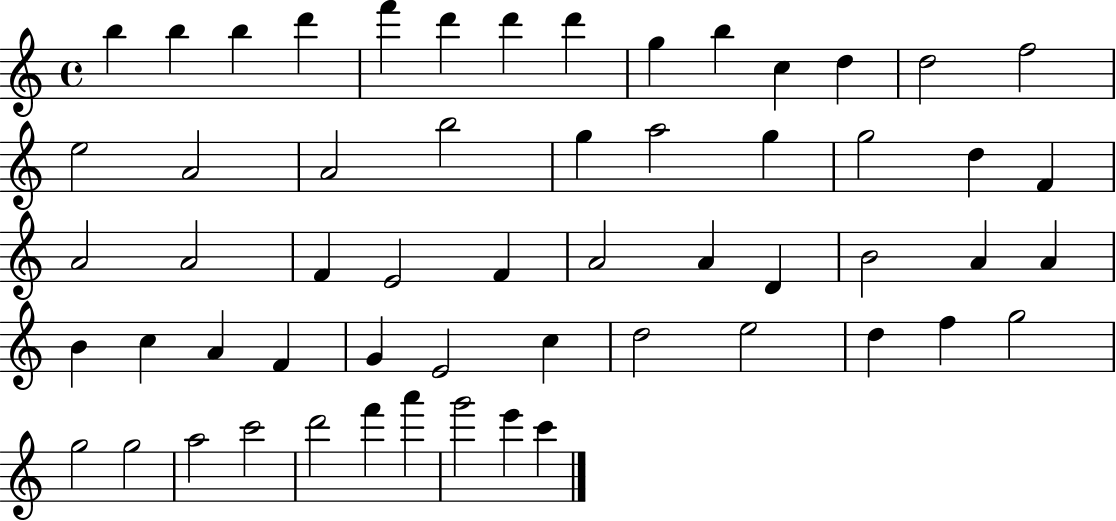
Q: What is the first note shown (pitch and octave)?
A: B5